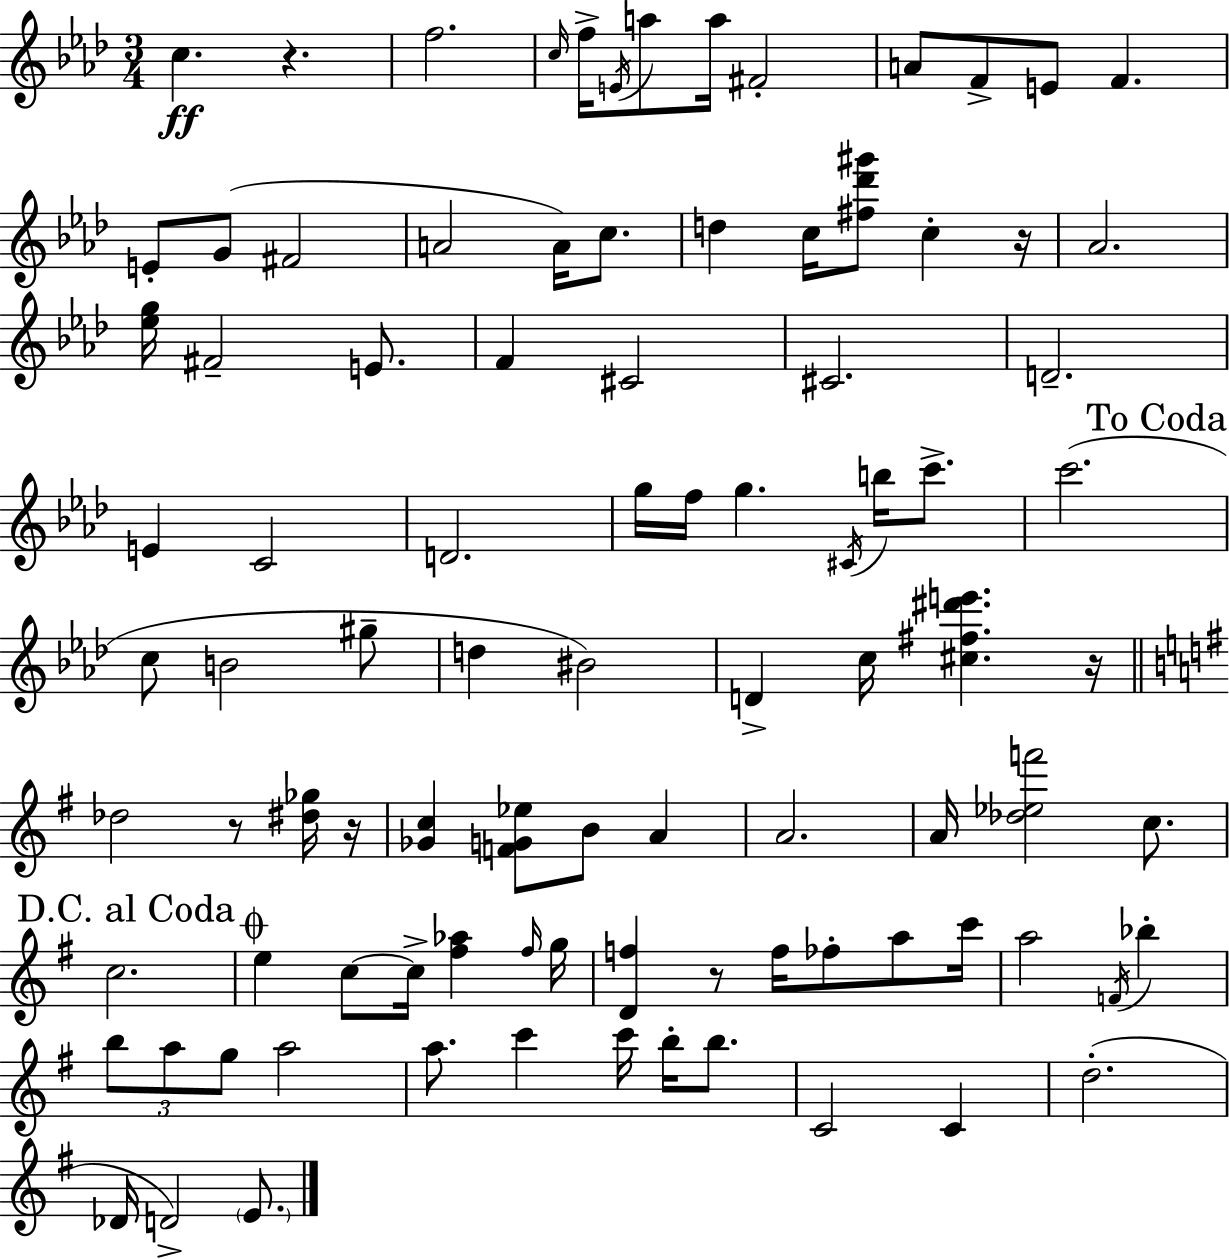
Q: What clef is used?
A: treble